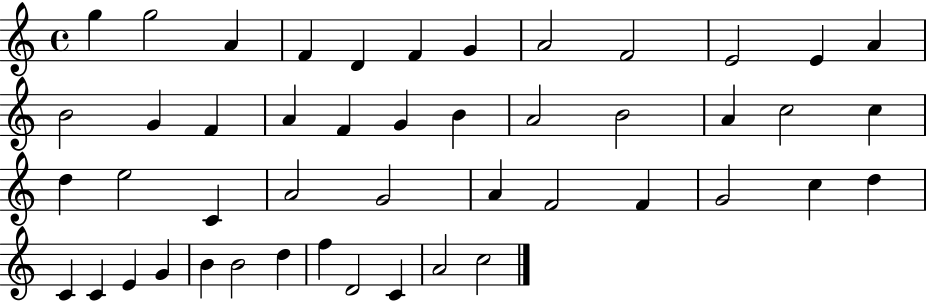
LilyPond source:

{
  \clef treble
  \time 4/4
  \defaultTimeSignature
  \key c \major
  g''4 g''2 a'4 | f'4 d'4 f'4 g'4 | a'2 f'2 | e'2 e'4 a'4 | \break b'2 g'4 f'4 | a'4 f'4 g'4 b'4 | a'2 b'2 | a'4 c''2 c''4 | \break d''4 e''2 c'4 | a'2 g'2 | a'4 f'2 f'4 | g'2 c''4 d''4 | \break c'4 c'4 e'4 g'4 | b'4 b'2 d''4 | f''4 d'2 c'4 | a'2 c''2 | \break \bar "|."
}